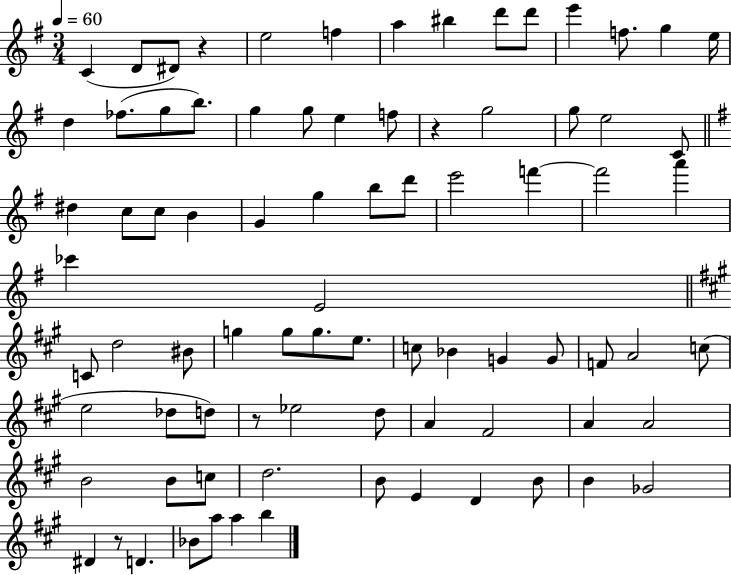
{
  \clef treble
  \numericTimeSignature
  \time 3/4
  \key g \major
  \tempo 4 = 60
  c'4( d'8 dis'8) r4 | e''2 f''4 | a''4 bis''4 d'''8 d'''8 | e'''4 f''8. g''4 e''16 | \break d''4 fes''8.( g''8 b''8.) | g''4 g''8 e''4 f''8 | r4 g''2 | g''8 e''2 c'8 | \break \bar "||" \break \key e \minor dis''4 c''8 c''8 b'4 | g'4 g''4 b''8 d'''8 | e'''2 f'''4~ | f'''2 a'''4 | \break ces'''4 e'2 | \bar "||" \break \key a \major c'8 d''2 bis'8 | g''4 g''8 g''8. e''8. | c''8 bes'4 g'4 g'8 | f'8 a'2 c''8( | \break e''2 des''8 d''8) | r8 ees''2 d''8 | a'4 fis'2 | a'4 a'2 | \break b'2 b'8 c''8 | d''2. | b'8 e'4 d'4 b'8 | b'4 ges'2 | \break dis'4 r8 d'4. | bes'8 a''8 a''4 b''4 | \bar "|."
}